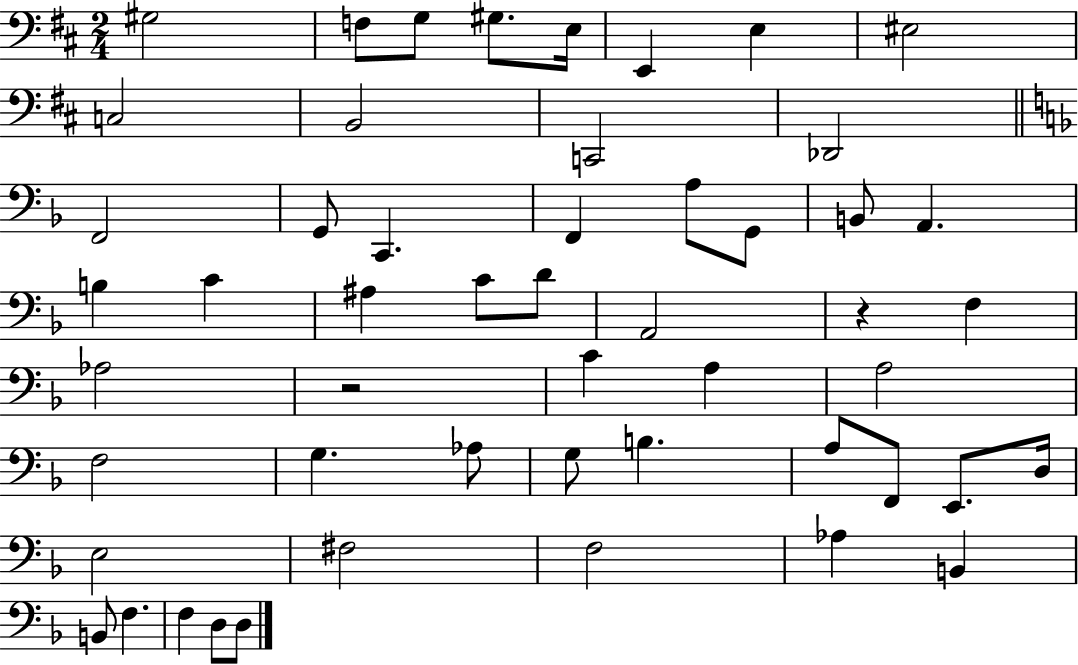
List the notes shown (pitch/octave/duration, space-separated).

G#3/h F3/e G3/e G#3/e. E3/s E2/q E3/q E#3/h C3/h B2/h C2/h Db2/h F2/h G2/e C2/q. F2/q A3/e G2/e B2/e A2/q. B3/q C4/q A#3/q C4/e D4/e A2/h R/q F3/q Ab3/h R/h C4/q A3/q A3/h F3/h G3/q. Ab3/e G3/e B3/q. A3/e F2/e E2/e. D3/s E3/h F#3/h F3/h Ab3/q B2/q B2/e F3/q. F3/q D3/e D3/e